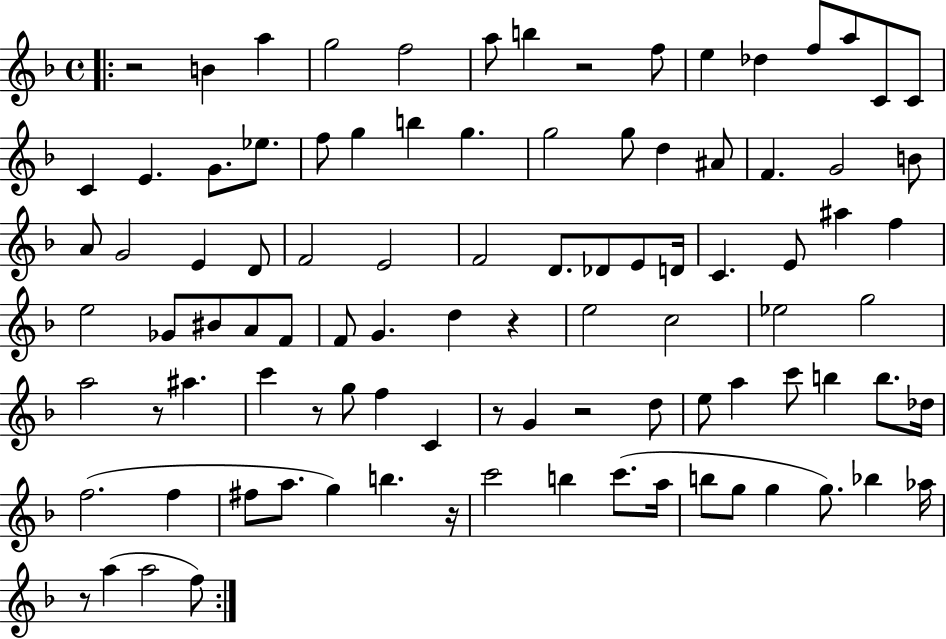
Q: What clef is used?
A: treble